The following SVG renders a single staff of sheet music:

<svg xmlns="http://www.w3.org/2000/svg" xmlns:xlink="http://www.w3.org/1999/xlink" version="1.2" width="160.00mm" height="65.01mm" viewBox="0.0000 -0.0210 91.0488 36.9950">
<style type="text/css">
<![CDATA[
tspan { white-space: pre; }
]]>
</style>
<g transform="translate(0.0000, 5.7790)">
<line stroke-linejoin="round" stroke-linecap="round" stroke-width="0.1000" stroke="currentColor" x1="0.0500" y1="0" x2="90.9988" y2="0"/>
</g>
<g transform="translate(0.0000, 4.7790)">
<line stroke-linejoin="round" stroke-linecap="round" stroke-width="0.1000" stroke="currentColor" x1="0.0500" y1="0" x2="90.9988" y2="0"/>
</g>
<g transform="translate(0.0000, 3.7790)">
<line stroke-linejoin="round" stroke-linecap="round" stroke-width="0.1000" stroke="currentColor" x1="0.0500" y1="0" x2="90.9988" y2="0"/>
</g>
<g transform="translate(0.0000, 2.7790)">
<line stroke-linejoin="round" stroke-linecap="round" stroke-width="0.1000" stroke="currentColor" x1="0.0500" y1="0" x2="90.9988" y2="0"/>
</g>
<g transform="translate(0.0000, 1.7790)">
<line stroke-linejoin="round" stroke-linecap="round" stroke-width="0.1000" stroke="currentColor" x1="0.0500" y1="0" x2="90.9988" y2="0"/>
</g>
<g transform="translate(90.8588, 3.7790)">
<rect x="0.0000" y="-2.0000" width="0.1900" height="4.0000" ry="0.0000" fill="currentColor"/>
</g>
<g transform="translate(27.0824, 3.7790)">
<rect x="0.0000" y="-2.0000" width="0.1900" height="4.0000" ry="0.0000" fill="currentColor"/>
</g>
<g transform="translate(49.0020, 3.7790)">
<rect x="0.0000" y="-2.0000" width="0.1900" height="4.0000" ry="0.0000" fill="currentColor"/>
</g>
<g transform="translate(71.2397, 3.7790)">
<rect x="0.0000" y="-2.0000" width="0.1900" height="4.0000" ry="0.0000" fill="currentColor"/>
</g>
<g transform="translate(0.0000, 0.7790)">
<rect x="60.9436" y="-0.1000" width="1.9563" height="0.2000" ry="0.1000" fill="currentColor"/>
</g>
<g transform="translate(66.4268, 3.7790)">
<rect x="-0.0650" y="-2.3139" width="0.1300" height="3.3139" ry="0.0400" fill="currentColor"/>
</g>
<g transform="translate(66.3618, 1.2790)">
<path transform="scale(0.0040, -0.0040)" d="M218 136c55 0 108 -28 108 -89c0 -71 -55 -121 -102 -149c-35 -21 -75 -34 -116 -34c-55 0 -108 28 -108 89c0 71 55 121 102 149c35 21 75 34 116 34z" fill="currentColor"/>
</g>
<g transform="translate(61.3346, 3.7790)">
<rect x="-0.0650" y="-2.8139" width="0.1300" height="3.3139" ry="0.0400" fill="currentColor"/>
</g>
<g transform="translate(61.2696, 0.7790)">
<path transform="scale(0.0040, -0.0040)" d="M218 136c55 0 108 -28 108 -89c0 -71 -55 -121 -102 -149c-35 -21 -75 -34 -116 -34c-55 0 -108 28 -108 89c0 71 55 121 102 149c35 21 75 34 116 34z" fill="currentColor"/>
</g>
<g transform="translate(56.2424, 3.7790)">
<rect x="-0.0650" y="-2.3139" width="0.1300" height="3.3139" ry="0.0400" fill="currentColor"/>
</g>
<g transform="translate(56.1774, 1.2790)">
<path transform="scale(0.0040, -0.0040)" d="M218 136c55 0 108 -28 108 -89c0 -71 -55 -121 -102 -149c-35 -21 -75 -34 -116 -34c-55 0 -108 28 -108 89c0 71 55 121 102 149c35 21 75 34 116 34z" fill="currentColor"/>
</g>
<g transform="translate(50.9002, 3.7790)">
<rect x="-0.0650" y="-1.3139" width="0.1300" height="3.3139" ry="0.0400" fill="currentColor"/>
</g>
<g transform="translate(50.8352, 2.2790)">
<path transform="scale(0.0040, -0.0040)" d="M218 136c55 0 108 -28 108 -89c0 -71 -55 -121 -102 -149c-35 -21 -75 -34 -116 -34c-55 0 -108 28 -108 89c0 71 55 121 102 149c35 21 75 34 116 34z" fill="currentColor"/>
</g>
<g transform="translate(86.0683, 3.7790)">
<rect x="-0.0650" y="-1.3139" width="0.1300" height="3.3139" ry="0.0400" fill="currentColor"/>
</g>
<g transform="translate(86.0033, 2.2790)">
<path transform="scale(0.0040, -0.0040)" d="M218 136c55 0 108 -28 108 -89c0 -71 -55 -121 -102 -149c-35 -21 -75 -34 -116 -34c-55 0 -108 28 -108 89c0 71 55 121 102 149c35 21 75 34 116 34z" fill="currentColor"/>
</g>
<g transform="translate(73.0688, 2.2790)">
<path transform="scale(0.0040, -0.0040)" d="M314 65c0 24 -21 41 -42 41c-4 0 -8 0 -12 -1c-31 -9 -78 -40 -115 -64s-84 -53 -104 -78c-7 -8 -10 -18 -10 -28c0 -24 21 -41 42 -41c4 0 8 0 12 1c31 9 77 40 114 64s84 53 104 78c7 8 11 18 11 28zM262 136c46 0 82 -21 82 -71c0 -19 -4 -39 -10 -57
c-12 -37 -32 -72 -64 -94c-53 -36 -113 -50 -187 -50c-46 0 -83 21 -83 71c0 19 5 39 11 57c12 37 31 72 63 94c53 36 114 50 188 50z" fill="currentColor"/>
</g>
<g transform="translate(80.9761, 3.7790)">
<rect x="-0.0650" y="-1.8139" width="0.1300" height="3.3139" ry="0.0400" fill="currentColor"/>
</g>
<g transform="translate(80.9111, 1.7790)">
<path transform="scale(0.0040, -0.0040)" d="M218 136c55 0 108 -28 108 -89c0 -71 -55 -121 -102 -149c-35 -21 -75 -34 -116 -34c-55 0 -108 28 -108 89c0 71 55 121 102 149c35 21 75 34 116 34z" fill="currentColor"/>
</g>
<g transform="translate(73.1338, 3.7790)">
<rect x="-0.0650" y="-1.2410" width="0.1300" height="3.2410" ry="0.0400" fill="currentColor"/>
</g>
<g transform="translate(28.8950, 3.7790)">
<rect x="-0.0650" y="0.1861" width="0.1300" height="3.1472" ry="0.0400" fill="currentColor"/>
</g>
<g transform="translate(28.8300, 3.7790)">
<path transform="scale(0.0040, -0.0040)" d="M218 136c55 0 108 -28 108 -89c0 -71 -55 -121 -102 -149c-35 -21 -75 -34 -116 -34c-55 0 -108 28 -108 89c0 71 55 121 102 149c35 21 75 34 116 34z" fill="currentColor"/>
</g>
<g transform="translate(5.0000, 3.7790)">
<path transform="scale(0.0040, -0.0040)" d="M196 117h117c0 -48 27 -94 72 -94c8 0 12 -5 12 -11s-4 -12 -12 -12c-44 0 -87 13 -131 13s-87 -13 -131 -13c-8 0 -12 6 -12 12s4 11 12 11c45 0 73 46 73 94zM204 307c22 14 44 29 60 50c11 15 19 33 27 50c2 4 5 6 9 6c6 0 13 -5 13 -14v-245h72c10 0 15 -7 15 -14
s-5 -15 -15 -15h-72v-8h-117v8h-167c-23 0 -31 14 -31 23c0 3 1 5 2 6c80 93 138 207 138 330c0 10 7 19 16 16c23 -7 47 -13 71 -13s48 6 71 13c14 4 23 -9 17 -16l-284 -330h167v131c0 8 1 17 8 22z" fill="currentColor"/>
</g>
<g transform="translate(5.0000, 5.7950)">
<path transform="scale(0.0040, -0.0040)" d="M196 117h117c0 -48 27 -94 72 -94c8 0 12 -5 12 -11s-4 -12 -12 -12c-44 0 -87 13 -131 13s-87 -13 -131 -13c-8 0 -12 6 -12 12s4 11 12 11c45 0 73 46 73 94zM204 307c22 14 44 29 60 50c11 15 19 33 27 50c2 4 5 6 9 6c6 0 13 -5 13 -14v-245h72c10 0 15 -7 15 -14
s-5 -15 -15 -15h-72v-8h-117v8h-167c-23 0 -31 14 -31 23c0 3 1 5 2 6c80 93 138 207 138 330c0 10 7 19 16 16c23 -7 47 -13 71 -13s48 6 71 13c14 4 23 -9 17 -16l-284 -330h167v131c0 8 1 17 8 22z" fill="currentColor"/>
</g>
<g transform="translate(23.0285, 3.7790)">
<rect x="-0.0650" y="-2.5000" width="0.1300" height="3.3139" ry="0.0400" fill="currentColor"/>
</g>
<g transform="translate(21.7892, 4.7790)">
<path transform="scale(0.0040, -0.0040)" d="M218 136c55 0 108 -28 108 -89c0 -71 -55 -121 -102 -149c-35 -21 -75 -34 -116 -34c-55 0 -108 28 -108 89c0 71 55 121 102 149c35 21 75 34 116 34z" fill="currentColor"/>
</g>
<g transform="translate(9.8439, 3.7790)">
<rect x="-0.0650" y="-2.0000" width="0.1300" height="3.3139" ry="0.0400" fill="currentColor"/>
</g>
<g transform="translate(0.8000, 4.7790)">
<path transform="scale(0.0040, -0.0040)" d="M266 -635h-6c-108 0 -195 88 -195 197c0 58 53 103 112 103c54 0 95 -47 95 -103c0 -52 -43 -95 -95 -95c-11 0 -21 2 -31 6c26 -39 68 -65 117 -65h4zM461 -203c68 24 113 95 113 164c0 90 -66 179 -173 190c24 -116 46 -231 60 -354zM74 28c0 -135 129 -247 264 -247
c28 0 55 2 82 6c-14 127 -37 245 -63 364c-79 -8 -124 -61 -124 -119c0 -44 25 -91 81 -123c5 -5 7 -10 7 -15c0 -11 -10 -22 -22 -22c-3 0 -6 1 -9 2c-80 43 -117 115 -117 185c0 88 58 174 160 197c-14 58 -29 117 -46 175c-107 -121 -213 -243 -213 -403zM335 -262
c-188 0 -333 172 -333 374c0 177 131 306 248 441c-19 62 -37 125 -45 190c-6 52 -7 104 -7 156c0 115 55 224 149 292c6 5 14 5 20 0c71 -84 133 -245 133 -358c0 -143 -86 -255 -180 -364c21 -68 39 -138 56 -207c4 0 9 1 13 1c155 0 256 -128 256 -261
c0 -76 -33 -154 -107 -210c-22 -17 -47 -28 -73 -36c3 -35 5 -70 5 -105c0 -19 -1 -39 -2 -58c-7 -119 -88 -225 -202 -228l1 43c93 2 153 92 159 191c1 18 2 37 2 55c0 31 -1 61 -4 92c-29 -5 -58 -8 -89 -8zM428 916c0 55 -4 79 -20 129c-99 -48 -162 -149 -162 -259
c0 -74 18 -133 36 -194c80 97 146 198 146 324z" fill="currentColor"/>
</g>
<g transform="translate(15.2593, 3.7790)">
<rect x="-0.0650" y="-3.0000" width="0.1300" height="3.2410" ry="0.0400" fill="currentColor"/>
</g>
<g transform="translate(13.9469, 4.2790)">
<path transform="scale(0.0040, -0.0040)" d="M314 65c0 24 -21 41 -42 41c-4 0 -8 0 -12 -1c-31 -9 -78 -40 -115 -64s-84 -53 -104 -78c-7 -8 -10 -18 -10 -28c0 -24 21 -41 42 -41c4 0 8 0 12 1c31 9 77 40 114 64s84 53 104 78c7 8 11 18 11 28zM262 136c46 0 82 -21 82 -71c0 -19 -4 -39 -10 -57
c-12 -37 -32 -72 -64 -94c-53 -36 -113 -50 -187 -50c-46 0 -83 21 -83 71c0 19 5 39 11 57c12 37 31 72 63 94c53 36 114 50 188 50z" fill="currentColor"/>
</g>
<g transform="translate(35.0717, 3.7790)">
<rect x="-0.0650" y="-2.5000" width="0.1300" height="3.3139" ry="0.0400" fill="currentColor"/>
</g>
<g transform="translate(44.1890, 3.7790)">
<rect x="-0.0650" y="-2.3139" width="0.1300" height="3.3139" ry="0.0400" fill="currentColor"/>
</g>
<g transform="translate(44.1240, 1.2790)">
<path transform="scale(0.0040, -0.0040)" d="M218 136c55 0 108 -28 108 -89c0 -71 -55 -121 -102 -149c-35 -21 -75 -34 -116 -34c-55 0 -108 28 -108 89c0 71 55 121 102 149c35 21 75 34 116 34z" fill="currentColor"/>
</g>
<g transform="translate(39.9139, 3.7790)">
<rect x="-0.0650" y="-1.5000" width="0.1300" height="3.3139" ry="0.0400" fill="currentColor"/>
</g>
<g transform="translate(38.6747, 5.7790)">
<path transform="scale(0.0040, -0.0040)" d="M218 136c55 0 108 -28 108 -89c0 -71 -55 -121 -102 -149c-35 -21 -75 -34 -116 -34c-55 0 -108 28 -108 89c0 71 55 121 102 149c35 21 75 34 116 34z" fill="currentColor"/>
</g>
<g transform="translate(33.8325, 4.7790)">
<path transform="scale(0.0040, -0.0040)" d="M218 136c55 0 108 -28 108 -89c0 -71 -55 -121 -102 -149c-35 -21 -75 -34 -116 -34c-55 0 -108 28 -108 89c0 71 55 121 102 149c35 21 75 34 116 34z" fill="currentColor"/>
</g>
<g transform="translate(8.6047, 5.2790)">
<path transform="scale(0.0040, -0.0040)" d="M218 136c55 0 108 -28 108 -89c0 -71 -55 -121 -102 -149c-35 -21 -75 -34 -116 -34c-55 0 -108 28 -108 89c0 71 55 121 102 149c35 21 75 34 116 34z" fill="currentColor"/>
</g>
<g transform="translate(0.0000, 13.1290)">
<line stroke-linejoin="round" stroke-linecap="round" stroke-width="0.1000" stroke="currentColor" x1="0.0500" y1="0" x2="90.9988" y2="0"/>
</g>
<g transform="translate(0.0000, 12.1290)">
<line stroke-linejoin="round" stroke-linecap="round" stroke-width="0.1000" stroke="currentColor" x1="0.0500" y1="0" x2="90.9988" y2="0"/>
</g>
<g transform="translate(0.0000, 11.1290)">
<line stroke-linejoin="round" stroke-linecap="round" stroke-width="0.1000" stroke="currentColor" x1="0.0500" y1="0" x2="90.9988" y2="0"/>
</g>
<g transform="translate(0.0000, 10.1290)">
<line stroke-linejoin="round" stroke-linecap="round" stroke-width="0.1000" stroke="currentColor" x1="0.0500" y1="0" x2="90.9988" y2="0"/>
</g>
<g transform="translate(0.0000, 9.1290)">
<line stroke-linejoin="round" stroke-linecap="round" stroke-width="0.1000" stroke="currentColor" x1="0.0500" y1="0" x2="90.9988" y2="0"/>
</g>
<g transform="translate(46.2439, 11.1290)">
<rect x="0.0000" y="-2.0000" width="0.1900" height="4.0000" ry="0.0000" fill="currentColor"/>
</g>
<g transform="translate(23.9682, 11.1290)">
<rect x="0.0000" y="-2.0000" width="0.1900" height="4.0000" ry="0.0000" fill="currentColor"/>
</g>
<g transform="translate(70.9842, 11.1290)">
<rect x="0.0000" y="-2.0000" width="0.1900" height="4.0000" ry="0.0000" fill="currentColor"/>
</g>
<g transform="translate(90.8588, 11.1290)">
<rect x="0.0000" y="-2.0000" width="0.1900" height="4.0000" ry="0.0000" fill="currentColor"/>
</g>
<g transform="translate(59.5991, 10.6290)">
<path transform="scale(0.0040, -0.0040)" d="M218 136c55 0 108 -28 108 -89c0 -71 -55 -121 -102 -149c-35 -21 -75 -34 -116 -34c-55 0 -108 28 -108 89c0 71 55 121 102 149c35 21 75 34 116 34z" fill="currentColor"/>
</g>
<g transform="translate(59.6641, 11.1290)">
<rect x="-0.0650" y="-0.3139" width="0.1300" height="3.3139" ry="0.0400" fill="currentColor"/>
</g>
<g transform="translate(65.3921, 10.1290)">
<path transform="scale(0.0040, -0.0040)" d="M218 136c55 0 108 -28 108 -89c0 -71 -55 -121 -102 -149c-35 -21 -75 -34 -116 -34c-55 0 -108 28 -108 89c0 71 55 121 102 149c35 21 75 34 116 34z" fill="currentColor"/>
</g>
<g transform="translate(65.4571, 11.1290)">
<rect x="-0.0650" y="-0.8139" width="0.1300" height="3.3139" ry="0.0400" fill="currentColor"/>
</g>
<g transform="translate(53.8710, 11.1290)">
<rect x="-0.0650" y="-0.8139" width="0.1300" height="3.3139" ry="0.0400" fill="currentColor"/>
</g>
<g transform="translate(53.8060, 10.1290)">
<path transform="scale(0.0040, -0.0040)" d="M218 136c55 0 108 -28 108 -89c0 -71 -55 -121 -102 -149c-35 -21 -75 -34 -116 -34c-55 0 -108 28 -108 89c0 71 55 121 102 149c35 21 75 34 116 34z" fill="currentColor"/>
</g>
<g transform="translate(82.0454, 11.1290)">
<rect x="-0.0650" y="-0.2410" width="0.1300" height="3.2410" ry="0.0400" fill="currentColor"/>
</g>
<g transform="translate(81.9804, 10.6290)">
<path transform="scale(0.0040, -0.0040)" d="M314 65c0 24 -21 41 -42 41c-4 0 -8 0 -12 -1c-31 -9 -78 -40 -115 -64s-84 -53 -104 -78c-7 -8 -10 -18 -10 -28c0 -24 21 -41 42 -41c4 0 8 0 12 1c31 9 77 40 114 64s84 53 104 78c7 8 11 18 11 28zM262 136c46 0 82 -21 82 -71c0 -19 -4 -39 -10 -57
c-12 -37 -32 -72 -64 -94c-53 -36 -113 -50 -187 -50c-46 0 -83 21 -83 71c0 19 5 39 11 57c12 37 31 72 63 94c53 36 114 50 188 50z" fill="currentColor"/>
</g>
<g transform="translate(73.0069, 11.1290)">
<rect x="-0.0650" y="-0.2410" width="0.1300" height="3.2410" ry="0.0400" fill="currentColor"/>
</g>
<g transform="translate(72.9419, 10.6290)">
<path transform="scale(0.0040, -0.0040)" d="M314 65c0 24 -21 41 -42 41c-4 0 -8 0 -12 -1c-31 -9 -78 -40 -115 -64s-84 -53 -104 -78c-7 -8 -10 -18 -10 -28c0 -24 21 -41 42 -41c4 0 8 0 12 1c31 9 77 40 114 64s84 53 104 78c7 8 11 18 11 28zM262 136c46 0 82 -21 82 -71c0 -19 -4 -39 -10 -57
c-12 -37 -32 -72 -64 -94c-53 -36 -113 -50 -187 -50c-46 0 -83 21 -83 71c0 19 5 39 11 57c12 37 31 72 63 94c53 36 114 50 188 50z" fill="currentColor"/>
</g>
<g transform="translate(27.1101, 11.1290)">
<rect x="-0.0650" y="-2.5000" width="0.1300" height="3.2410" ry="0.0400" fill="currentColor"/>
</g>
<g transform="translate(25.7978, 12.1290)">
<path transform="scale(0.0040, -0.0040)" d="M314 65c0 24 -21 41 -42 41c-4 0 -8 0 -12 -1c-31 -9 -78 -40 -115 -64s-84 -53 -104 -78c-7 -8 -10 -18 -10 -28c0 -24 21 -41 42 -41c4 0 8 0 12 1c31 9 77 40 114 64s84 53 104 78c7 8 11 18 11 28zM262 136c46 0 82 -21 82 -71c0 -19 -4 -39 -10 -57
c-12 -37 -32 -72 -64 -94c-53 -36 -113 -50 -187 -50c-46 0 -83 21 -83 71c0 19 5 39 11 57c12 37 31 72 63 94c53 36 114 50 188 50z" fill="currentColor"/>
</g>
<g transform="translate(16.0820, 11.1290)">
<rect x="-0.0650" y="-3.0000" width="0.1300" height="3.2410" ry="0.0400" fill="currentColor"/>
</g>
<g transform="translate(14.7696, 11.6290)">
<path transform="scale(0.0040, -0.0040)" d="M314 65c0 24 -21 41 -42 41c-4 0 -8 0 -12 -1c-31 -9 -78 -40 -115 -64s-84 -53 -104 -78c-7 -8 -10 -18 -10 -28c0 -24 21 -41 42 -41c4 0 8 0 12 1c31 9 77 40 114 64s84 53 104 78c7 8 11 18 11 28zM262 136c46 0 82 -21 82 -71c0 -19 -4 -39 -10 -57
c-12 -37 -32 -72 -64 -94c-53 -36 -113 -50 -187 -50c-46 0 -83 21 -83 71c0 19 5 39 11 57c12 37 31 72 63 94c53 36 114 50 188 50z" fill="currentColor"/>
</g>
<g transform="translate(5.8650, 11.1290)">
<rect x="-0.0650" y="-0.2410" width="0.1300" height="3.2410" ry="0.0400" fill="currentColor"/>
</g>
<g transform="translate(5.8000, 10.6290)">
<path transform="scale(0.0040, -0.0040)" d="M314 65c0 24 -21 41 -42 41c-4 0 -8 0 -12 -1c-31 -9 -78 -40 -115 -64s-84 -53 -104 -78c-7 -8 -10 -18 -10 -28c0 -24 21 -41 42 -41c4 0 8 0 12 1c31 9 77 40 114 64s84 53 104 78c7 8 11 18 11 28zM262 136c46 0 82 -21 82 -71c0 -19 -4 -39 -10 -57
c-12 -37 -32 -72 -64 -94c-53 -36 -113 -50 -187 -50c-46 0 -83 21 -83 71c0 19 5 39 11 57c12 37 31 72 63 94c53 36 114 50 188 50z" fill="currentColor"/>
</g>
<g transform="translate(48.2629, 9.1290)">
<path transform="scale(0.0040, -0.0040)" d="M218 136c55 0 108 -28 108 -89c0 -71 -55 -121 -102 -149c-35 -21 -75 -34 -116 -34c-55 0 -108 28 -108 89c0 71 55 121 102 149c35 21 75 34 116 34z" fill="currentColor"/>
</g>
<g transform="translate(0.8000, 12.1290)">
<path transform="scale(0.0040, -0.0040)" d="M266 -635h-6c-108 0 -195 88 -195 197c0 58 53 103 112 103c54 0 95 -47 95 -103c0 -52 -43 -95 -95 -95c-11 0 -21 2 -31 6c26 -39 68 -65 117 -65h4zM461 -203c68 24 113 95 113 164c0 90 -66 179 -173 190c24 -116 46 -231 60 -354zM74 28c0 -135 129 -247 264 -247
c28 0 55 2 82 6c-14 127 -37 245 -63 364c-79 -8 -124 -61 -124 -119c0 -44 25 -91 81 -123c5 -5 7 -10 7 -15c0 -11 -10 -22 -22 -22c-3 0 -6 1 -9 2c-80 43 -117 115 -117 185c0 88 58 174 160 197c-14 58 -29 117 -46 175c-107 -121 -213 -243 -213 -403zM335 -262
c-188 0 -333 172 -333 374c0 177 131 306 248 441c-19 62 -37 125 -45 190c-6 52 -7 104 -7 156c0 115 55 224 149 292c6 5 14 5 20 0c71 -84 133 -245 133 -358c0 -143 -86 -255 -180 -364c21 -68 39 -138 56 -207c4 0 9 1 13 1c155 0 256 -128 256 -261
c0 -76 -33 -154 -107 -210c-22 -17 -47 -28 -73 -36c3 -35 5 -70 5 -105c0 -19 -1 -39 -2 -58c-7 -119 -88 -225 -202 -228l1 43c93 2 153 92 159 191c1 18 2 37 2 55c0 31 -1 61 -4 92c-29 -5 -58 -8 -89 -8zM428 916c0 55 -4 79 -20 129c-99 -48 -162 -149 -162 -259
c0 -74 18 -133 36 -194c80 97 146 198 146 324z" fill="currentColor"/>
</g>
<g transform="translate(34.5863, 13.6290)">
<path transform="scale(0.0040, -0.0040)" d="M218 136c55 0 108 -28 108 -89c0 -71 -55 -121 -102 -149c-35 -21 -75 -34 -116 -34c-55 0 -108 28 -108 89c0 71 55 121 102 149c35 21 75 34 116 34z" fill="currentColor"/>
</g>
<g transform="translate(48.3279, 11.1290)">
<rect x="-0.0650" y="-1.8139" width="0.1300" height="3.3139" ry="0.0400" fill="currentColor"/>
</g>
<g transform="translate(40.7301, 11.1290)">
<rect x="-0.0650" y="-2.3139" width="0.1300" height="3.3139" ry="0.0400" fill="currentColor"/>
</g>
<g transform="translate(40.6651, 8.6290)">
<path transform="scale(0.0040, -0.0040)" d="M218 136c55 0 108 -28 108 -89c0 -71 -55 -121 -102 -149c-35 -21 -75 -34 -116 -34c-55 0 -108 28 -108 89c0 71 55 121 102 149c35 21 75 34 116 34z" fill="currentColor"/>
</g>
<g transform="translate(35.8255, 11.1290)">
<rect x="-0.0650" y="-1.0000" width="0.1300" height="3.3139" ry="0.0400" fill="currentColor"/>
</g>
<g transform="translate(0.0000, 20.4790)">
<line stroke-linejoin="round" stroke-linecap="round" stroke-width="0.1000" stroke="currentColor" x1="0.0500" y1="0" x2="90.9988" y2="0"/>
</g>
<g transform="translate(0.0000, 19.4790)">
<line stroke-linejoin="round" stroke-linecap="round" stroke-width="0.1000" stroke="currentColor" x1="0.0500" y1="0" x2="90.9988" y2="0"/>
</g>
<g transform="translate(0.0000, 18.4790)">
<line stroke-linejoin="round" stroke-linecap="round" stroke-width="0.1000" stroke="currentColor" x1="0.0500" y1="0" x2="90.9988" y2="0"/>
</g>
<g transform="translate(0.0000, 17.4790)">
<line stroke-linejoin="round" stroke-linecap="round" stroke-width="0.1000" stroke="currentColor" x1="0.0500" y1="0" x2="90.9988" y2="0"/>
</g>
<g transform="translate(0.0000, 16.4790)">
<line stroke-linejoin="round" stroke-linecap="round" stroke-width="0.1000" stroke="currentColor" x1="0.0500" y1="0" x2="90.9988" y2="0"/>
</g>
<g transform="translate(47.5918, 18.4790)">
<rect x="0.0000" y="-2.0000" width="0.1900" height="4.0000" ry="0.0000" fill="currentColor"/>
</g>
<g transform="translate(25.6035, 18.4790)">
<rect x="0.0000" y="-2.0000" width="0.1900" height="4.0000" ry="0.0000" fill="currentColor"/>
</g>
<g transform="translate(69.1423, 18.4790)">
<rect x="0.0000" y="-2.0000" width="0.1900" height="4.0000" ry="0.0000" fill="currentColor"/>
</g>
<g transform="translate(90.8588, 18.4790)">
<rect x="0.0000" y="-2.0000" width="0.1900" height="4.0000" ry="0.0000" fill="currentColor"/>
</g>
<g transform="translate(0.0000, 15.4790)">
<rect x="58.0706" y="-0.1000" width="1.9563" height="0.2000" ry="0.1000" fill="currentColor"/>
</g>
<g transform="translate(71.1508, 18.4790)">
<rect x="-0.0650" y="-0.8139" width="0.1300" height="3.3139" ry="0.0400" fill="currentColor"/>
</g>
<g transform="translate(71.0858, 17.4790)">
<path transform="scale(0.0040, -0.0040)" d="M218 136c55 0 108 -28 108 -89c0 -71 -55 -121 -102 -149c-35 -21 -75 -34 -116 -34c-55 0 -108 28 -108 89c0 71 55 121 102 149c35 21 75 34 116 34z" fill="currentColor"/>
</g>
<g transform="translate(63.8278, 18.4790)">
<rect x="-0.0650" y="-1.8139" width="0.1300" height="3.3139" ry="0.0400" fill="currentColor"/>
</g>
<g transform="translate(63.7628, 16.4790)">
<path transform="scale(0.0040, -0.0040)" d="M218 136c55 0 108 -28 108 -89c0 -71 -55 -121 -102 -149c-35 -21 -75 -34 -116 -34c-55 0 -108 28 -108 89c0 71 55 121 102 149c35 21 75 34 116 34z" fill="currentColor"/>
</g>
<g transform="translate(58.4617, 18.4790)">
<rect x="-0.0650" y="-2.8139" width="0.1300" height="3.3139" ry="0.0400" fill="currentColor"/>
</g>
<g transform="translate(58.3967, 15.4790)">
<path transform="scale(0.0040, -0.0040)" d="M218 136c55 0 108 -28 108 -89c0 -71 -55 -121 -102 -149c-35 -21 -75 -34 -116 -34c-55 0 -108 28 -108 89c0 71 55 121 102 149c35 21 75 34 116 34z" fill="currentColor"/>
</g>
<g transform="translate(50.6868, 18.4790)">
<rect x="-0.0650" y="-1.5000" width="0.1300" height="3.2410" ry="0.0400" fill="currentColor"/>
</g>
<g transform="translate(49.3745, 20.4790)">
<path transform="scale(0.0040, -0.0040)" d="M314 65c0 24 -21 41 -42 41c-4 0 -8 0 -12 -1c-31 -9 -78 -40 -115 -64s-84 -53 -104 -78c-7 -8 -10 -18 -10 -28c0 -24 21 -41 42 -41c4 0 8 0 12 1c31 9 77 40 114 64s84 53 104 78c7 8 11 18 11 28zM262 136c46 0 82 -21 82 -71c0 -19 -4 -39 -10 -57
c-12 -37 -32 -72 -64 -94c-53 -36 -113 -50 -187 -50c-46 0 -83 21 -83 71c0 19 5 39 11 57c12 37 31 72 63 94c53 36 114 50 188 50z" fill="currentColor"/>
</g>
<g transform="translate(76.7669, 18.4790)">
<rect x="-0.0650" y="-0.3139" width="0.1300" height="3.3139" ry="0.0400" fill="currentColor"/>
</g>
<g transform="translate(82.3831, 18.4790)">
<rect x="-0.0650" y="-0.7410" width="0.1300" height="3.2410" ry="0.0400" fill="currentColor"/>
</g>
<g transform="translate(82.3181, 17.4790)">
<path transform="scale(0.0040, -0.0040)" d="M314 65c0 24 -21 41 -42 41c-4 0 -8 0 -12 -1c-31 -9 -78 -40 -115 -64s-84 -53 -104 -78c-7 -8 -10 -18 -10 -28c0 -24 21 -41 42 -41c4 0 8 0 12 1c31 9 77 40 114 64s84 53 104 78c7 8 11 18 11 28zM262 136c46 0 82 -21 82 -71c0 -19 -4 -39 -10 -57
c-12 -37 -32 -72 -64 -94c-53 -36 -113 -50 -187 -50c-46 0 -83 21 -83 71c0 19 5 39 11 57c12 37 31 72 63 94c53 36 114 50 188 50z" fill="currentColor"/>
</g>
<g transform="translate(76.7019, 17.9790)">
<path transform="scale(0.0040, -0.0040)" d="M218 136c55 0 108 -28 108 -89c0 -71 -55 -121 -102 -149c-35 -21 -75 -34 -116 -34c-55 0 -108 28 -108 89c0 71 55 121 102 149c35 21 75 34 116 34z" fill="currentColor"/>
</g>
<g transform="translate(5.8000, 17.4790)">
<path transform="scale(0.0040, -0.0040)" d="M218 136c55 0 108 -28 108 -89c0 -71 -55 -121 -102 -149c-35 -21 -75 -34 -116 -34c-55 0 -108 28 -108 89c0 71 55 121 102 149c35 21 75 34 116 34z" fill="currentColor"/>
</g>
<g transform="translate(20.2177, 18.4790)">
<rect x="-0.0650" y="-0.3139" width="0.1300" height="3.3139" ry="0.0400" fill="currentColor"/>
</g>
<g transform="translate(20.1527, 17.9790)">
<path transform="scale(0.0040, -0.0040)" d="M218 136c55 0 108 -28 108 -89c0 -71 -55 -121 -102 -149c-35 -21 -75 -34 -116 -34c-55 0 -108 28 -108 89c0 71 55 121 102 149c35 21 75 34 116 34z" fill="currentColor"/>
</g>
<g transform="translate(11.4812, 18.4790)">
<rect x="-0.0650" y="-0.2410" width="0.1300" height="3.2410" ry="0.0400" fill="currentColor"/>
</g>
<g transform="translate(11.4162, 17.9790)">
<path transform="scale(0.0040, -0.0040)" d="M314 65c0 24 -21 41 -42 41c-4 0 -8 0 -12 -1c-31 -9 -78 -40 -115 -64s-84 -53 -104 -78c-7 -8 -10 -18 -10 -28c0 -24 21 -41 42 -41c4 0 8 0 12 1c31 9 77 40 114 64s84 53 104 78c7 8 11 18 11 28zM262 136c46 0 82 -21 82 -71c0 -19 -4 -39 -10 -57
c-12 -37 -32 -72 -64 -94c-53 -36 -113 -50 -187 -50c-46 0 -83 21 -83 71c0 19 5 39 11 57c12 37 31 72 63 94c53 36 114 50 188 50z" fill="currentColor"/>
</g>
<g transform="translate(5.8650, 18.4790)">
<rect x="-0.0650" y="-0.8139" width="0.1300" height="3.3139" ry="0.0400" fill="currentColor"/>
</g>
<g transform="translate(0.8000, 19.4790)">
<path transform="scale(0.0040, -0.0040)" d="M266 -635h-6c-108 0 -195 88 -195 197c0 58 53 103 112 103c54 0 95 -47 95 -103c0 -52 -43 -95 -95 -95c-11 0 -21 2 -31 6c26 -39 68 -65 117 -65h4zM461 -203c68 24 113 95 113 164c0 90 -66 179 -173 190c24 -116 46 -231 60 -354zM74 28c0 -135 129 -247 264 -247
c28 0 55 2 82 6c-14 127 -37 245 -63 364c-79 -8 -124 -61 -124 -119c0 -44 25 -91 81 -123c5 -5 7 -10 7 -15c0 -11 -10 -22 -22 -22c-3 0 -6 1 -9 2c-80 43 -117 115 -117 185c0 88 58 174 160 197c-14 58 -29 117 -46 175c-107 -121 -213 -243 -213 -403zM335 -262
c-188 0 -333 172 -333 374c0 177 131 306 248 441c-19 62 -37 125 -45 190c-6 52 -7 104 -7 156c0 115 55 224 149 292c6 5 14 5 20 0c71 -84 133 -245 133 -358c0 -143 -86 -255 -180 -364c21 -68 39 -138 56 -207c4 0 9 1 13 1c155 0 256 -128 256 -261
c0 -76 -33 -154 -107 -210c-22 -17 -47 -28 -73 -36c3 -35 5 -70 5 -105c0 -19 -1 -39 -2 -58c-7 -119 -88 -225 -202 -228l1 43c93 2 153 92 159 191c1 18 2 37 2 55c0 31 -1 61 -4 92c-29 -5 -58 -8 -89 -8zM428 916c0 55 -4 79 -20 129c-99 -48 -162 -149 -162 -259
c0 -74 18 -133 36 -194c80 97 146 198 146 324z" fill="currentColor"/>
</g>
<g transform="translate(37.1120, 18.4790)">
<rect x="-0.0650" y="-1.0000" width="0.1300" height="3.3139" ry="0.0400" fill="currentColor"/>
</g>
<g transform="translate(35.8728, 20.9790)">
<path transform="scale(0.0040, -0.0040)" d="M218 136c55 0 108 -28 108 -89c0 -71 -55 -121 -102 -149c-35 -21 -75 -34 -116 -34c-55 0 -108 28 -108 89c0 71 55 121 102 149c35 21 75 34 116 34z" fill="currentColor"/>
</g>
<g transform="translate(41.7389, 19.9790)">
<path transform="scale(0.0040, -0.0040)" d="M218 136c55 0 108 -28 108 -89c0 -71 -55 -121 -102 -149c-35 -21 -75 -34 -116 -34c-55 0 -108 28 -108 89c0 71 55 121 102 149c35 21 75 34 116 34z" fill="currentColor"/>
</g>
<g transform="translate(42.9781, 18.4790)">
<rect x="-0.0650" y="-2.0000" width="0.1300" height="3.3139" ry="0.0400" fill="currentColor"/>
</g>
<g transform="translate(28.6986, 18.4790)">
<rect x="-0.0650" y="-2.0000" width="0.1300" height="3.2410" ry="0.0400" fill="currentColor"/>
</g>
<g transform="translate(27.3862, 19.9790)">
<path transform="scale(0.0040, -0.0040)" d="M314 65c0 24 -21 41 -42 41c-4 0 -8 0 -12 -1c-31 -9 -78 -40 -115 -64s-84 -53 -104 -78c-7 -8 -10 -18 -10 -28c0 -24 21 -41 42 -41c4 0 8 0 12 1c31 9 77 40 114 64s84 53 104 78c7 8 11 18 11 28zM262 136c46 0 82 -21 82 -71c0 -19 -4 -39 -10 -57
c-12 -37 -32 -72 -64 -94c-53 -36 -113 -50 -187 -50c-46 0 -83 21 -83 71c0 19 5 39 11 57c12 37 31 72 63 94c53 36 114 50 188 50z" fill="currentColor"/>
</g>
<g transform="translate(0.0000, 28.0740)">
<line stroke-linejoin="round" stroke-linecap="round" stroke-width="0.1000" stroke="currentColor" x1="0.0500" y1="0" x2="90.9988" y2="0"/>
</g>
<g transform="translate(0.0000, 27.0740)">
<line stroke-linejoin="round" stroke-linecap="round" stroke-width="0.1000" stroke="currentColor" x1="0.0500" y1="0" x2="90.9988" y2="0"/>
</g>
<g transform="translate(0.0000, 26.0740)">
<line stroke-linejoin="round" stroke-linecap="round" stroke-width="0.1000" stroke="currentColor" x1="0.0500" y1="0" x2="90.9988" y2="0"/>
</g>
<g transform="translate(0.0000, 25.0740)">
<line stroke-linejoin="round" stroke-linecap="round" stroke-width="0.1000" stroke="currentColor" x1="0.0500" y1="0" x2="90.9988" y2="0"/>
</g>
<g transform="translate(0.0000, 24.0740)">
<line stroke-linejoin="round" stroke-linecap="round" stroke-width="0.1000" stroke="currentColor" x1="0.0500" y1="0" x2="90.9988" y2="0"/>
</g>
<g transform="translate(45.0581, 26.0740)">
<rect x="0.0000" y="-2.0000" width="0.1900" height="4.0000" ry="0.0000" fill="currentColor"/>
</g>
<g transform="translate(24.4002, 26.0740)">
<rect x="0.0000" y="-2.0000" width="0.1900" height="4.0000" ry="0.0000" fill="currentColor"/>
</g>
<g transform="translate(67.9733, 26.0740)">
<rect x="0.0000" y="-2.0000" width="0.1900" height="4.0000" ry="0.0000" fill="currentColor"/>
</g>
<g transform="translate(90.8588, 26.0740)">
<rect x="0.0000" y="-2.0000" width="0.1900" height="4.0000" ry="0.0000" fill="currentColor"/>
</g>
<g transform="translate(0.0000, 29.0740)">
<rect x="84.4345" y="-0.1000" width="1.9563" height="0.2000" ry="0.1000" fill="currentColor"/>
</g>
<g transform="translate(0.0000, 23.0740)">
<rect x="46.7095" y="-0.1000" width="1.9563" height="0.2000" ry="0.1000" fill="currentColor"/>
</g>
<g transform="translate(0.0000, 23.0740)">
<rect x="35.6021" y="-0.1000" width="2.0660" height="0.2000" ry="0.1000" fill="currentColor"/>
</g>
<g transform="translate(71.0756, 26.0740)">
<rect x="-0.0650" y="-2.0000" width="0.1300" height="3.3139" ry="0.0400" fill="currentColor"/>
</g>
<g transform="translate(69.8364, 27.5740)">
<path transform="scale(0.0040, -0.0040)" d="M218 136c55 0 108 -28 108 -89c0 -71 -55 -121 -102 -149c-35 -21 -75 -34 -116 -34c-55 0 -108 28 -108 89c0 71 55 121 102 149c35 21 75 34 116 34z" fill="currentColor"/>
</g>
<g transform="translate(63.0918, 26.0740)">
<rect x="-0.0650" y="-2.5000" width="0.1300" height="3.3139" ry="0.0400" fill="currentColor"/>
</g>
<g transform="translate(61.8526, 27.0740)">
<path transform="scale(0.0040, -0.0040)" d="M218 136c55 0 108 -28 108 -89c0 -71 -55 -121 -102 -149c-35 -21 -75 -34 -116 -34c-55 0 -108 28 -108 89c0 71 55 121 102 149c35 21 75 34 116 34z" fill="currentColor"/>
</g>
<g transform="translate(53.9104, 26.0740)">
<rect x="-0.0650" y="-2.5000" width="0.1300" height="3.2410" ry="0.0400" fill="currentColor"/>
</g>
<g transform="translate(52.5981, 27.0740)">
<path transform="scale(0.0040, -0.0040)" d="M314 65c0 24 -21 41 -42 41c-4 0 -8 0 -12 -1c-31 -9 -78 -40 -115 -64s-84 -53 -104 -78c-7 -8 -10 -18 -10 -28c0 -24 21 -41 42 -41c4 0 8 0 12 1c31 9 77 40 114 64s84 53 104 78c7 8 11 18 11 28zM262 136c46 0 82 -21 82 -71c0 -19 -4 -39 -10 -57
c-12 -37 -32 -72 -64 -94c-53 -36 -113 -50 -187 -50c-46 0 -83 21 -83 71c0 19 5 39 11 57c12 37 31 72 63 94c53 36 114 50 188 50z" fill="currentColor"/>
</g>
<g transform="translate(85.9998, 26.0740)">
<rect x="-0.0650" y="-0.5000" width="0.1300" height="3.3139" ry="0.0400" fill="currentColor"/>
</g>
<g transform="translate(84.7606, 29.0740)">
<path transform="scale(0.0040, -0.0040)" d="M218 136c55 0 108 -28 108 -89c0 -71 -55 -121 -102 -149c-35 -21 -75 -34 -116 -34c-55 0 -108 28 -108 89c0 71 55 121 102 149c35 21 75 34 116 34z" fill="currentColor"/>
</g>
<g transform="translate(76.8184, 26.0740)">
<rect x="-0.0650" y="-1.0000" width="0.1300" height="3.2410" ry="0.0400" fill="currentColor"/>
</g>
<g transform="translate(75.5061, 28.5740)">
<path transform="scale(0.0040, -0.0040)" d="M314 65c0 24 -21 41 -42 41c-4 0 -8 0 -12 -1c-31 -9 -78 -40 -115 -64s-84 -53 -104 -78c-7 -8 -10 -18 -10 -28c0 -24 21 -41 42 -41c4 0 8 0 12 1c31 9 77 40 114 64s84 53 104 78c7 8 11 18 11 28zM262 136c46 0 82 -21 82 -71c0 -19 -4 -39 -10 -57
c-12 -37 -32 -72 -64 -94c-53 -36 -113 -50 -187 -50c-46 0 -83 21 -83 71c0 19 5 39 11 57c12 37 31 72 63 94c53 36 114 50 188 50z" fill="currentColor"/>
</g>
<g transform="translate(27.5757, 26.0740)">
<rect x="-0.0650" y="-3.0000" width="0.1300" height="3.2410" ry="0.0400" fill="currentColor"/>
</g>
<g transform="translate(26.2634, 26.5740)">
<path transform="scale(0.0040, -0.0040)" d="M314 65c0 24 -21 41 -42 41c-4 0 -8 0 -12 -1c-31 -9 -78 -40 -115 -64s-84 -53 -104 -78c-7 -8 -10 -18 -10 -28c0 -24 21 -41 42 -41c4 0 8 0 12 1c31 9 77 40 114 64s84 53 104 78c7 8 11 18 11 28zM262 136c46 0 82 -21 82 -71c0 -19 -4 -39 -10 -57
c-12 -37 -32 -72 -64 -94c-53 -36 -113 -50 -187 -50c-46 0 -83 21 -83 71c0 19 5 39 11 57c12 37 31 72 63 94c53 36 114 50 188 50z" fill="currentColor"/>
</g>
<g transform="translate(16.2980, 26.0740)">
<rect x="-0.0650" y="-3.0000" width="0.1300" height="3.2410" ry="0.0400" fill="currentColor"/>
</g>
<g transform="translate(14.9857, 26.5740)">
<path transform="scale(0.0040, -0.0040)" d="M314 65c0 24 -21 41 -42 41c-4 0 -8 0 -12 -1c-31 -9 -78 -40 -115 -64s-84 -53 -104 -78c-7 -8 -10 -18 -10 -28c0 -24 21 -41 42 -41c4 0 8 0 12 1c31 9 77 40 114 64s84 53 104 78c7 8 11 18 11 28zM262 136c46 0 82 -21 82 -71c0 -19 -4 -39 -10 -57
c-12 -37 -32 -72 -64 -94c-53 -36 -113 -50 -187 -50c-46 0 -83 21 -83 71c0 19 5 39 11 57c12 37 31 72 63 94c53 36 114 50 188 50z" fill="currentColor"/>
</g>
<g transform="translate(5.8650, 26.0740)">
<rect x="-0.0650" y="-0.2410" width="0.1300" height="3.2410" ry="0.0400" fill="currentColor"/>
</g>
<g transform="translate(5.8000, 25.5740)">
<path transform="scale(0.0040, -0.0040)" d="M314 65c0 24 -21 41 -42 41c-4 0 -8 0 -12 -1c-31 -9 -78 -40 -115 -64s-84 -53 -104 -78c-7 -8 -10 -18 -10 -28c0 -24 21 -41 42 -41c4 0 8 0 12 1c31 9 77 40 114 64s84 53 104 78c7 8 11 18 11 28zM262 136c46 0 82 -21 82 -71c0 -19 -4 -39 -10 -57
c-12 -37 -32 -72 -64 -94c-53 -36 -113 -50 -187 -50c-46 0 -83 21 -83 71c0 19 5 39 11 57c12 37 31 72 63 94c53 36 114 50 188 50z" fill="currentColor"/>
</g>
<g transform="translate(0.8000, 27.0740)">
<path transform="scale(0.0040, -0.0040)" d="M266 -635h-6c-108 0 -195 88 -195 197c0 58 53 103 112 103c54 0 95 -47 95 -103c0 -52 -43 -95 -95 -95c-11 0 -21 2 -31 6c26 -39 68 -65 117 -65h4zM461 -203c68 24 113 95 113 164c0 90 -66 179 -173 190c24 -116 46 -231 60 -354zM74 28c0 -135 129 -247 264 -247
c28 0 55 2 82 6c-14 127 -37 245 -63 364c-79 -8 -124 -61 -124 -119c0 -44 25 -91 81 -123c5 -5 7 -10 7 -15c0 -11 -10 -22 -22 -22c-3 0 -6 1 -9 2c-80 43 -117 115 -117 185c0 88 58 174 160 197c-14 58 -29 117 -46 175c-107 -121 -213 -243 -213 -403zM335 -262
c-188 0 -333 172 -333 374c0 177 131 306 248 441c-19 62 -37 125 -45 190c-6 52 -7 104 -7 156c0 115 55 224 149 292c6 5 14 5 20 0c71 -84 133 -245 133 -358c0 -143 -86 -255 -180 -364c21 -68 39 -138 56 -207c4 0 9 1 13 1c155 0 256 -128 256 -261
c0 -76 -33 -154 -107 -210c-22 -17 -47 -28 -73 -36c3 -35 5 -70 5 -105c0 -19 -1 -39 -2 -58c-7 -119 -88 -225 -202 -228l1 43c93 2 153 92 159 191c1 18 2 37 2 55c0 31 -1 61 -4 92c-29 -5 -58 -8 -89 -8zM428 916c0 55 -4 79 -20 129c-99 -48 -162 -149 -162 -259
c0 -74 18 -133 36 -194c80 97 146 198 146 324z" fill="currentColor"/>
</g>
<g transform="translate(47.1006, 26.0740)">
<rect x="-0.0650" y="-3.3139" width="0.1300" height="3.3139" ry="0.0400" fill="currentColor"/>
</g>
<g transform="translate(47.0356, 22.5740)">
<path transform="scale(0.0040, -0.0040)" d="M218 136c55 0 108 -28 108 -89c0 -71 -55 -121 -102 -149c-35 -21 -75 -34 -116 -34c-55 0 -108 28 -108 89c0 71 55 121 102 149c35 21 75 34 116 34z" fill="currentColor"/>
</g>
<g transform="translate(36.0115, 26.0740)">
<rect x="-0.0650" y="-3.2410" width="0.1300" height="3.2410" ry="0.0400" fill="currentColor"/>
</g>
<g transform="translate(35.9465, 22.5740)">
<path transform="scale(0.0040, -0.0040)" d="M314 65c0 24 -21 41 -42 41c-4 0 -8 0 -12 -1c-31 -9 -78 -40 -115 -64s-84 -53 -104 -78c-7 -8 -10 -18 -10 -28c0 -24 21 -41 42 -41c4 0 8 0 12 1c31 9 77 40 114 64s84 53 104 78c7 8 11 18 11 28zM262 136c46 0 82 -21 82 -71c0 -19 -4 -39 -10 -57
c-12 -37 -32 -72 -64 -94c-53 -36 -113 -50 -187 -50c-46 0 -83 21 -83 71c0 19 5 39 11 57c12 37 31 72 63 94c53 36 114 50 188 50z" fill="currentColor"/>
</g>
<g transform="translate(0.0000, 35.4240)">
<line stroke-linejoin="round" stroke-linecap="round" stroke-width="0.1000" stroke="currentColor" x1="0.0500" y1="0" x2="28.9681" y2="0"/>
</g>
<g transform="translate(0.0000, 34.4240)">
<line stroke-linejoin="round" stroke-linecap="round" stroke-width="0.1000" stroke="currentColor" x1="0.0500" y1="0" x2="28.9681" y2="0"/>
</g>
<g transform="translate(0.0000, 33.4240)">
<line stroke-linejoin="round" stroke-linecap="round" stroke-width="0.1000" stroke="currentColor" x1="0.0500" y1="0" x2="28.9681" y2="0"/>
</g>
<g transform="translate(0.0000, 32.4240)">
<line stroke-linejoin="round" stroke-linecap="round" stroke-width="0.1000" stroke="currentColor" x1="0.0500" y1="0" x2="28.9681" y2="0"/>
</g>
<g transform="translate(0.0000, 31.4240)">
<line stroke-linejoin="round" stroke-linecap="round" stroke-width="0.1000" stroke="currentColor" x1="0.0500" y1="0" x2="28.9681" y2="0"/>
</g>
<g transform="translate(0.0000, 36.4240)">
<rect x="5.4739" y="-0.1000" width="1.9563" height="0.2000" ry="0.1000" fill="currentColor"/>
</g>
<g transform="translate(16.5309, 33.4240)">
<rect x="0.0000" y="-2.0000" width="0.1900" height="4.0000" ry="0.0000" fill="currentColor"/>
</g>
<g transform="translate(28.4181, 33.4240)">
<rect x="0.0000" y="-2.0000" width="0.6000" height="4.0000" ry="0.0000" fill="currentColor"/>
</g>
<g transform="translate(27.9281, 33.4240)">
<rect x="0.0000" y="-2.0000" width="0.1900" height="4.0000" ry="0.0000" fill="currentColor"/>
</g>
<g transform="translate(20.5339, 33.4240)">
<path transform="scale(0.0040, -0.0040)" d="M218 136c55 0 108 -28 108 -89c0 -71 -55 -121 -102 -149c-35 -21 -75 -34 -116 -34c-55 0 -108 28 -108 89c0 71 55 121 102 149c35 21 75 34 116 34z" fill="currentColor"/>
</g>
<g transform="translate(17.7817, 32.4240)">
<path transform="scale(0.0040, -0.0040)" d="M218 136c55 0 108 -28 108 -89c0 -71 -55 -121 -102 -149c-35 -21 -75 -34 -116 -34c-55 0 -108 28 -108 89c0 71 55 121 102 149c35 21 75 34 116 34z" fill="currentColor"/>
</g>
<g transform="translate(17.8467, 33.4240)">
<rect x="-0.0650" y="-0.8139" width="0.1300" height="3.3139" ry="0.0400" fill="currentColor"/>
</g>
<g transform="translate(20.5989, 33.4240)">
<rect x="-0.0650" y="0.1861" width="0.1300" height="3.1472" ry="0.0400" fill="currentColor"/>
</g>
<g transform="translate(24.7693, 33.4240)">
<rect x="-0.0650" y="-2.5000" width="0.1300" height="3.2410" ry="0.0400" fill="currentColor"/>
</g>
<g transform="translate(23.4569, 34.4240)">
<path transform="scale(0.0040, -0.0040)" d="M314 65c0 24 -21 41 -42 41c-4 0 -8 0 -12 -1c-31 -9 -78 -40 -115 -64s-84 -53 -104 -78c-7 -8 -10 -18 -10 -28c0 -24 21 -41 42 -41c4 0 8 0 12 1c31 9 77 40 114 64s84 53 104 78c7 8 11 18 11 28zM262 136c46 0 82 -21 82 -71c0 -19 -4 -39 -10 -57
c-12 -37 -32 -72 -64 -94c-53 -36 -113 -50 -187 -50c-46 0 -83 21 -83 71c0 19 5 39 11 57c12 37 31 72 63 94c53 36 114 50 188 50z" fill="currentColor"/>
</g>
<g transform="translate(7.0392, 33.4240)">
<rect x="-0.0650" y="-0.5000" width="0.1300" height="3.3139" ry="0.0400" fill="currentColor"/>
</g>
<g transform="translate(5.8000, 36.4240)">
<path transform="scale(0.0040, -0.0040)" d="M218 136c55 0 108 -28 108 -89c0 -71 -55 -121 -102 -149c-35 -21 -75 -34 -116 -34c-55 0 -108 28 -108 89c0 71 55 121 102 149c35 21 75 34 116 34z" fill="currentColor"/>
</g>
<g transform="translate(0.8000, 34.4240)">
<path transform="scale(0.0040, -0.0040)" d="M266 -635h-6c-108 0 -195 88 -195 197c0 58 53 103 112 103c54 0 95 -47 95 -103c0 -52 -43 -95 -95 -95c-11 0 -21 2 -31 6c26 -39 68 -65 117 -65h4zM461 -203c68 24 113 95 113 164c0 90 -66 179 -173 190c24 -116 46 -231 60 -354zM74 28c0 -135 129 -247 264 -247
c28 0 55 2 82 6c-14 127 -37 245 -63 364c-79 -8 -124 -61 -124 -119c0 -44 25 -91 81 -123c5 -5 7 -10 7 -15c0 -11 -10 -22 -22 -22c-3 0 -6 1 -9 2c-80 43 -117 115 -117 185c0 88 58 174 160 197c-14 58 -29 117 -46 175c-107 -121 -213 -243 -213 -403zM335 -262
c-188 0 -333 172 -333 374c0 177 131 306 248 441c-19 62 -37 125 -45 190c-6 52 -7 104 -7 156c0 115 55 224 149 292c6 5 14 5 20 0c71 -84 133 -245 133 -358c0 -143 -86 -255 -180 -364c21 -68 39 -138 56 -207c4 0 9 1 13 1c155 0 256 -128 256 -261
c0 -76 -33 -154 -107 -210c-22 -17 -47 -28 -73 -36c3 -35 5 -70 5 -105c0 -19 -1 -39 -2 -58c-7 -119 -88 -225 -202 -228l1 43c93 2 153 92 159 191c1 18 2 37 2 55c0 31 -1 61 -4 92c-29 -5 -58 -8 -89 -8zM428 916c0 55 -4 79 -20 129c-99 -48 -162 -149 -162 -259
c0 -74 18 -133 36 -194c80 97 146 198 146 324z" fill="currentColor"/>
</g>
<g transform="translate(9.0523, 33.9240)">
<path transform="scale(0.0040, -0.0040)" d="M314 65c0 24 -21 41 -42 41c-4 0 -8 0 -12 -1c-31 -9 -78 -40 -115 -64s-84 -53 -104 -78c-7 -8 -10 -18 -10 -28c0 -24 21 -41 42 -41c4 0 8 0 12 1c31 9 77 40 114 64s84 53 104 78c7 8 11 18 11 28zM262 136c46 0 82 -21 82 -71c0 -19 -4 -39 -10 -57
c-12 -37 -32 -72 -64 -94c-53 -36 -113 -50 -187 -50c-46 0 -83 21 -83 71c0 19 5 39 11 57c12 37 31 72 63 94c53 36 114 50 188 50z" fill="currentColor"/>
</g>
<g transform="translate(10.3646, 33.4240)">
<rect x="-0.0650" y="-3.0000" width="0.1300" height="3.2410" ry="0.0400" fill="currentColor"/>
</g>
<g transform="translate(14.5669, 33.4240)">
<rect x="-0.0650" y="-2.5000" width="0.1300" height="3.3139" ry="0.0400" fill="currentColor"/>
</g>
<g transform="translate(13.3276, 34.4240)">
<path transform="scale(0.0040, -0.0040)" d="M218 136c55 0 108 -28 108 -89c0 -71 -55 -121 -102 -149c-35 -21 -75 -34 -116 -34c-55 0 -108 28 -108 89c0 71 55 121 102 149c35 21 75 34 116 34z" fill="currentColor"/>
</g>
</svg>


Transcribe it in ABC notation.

X:1
T:
M:4/4
L:1/8
K:C
F2 A4 G2 | B2 G2 E2 g2 | e2 g2 a2 g2 | e4 f2 e2 |
c4 A4 | G4 D2 g2 | f2 d2 c2 d2 | c4 c4 |
d2 c4 c2 | F4 D2 F2 | E4 a2 f2 | d2 c2 d4 |
c4 A4 | A4 b4 | b2 G4 G2 | F2 D4 C2 |
C2 A4 G2 | d2 B2 G4 |]